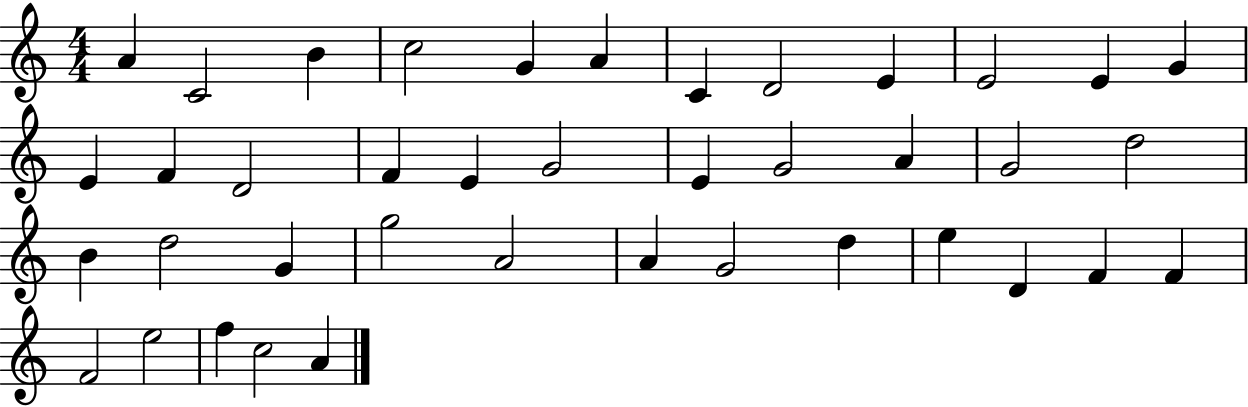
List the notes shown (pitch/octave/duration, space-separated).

A4/q C4/h B4/q C5/h G4/q A4/q C4/q D4/h E4/q E4/h E4/q G4/q E4/q F4/q D4/h F4/q E4/q G4/h E4/q G4/h A4/q G4/h D5/h B4/q D5/h G4/q G5/h A4/h A4/q G4/h D5/q E5/q D4/q F4/q F4/q F4/h E5/h F5/q C5/h A4/q